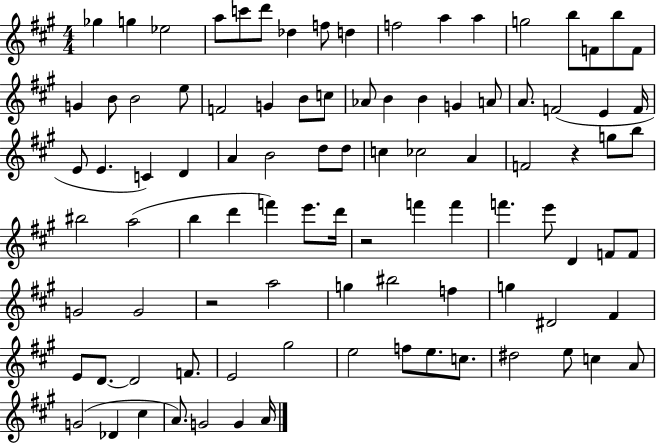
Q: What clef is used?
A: treble